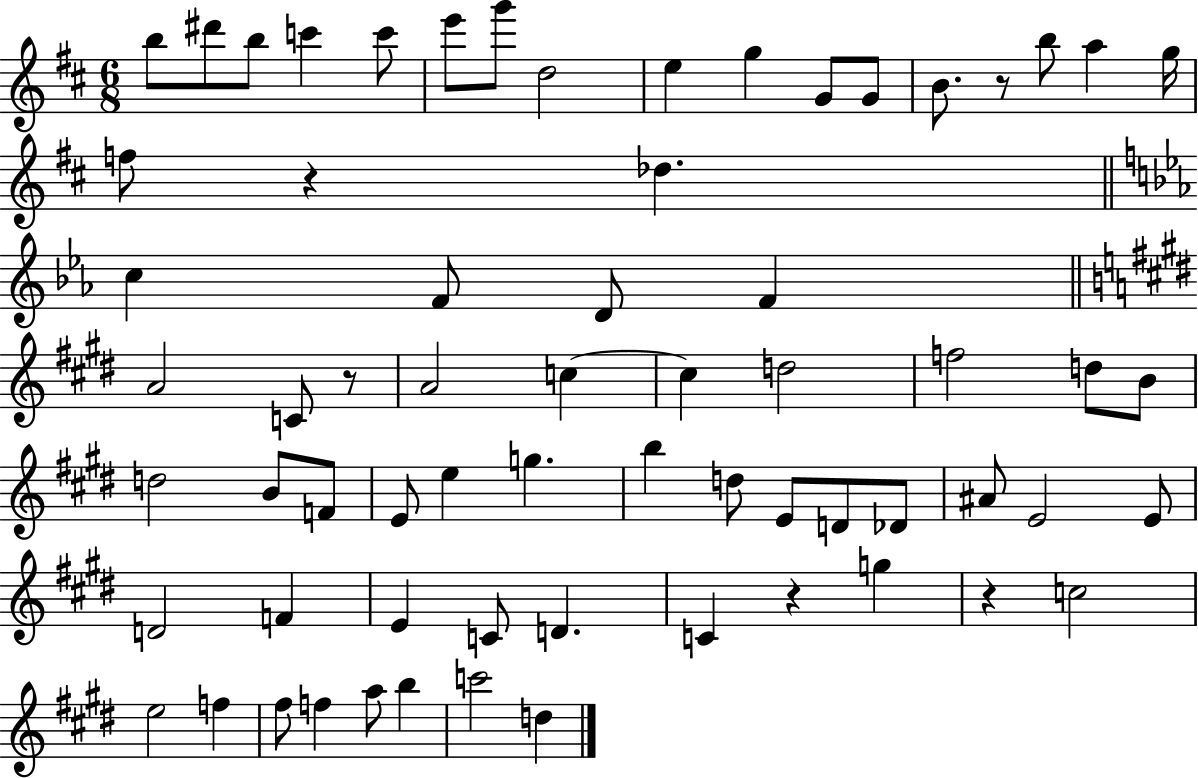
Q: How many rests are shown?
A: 5